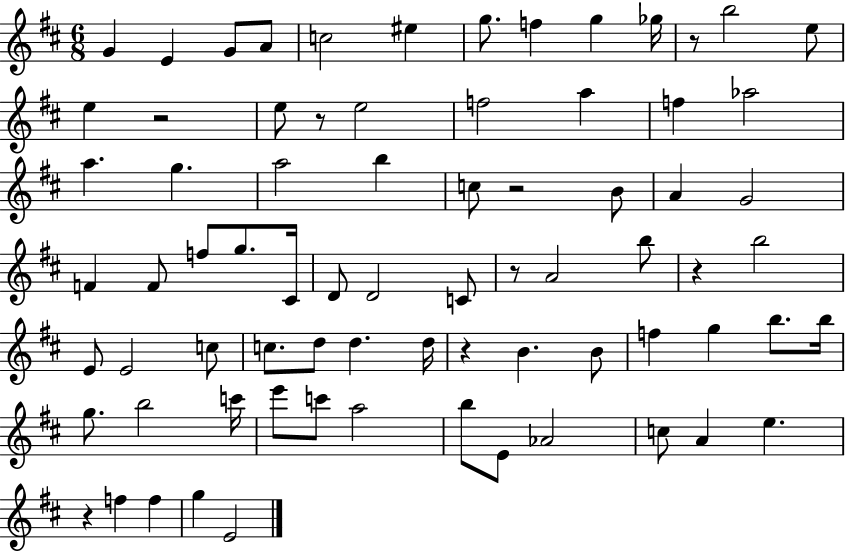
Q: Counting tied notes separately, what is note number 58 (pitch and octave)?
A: B5